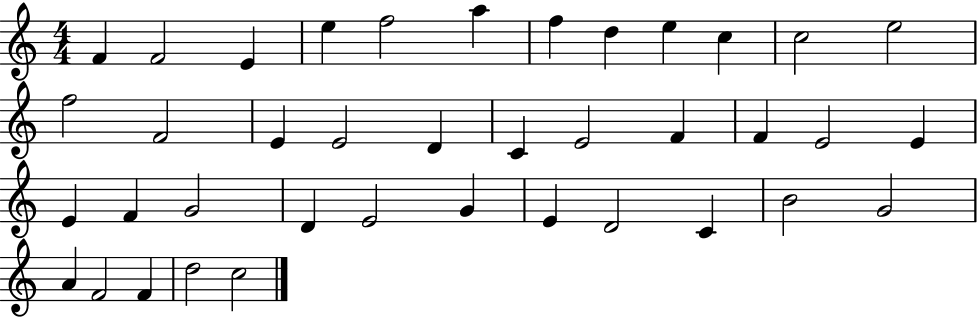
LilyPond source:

{
  \clef treble
  \numericTimeSignature
  \time 4/4
  \key c \major
  f'4 f'2 e'4 | e''4 f''2 a''4 | f''4 d''4 e''4 c''4 | c''2 e''2 | \break f''2 f'2 | e'4 e'2 d'4 | c'4 e'2 f'4 | f'4 e'2 e'4 | \break e'4 f'4 g'2 | d'4 e'2 g'4 | e'4 d'2 c'4 | b'2 g'2 | \break a'4 f'2 f'4 | d''2 c''2 | \bar "|."
}